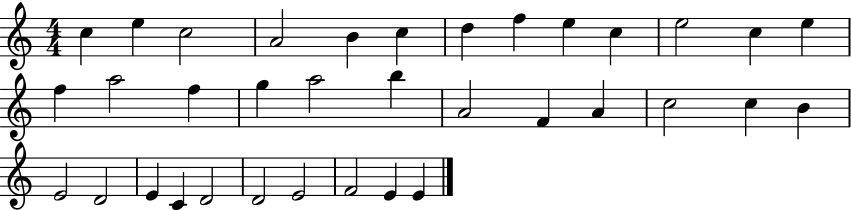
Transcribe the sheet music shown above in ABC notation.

X:1
T:
M:4/4
L:1/8
K:C
c2 e2 c4 | A4 B2 c2 | d2 f2 e2 c2 | e4 c2 e2 |
f2 a4 f2 | g2 a4 b2 | A4 F2 A2 | c4 c2 B2 |
E4 D4 | E2 C2 D4 | D4 E4 | F4 E2 E2 |]